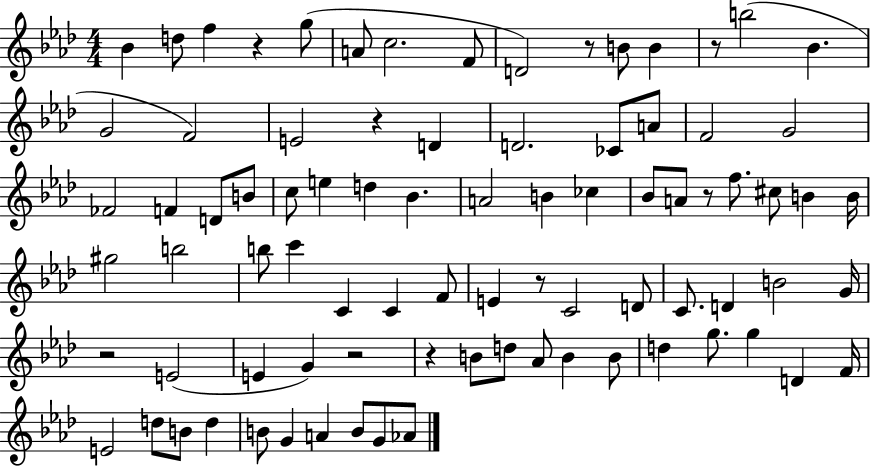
{
  \clef treble
  \numericTimeSignature
  \time 4/4
  \key aes \major
  bes'4 d''8 f''4 r4 g''8( | a'8 c''2. f'8 | d'2) r8 b'8 b'4 | r8 b''2( bes'4. | \break g'2 f'2) | e'2 r4 d'4 | d'2. ces'8 a'8 | f'2 g'2 | \break fes'2 f'4 d'8 b'8 | c''8 e''4 d''4 bes'4. | a'2 b'4 ces''4 | bes'8 a'8 r8 f''8. cis''8 b'4 b'16 | \break gis''2 b''2 | b''8 c'''4 c'4 c'4 f'8 | e'4 r8 c'2 d'8 | c'8. d'4 b'2 g'16 | \break r2 e'2( | e'4 g'4) r2 | r4 b'8 d''8 aes'8 b'4 b'8 | d''4 g''8. g''4 d'4 f'16 | \break e'2 d''8 b'8 d''4 | b'8 g'4 a'4 b'8 g'8 aes'8 | \bar "|."
}